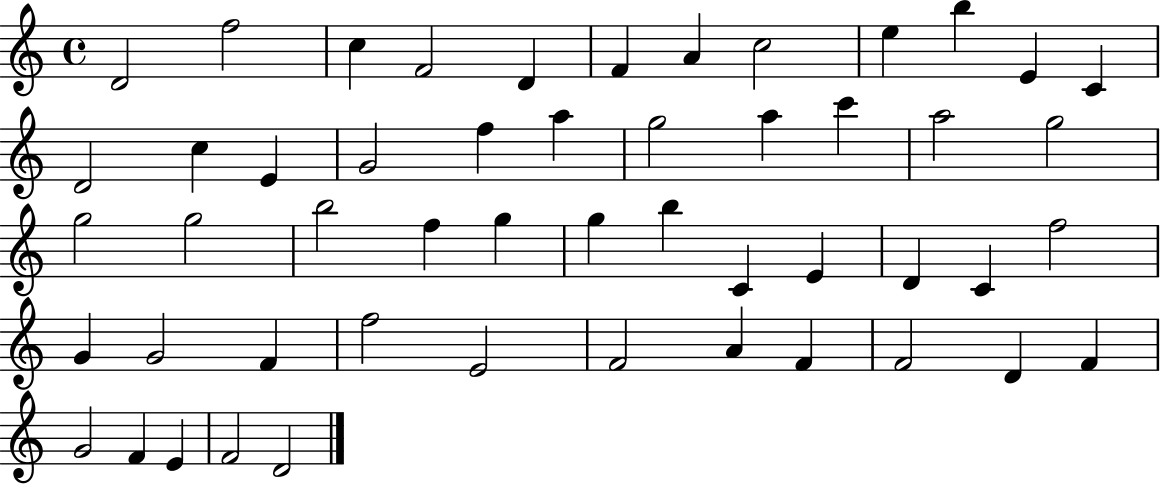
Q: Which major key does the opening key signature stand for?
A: C major